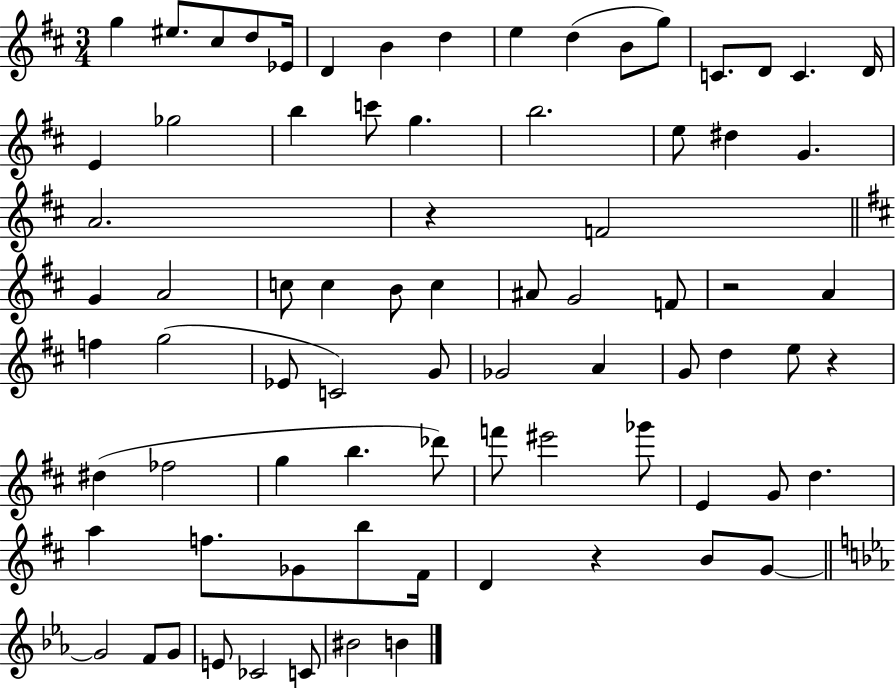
X:1
T:
M:3/4
L:1/8
K:D
g2 ^e3/2 c d _E/2 | D2 B2 d2 | e2 (d2 B g) | =C3/2 D =C3 D/2 |
E2 _g4 | b2 =c' g3 | b6 | e ^d2 G3 |
A6 | z2 =F4 ||
K:D
G2 A4 | =c =c2 B =c2 | ^A G4 =F | z4 A2 |
=f2 (g4 | _E =C4) G | _G4 A2 | G d2 e z2 |
(^d2 _f4 | g2 b3 _d') | =f' ^e'4 _g' | E2 G d3 |
a2 =f3/2 _G b ^F/2 | D2 z2 B G- ||
K:Eb
G4 F G | =E _C4 =C | ^B4 =B2 |]